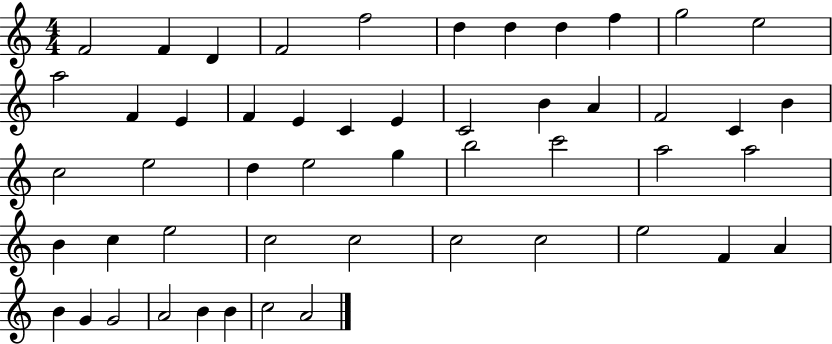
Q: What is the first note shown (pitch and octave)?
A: F4